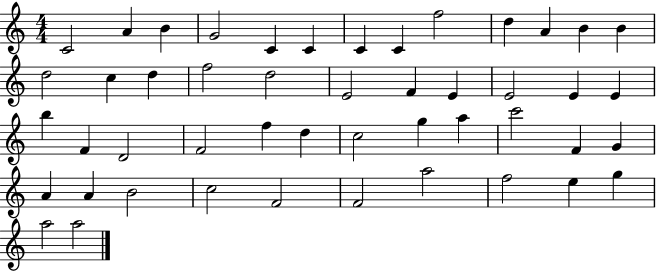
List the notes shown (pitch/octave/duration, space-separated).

C4/h A4/q B4/q G4/h C4/q C4/q C4/q C4/q F5/h D5/q A4/q B4/q B4/q D5/h C5/q D5/q F5/h D5/h E4/h F4/q E4/q E4/h E4/q E4/q B5/q F4/q D4/h F4/h F5/q D5/q C5/h G5/q A5/q C6/h F4/q G4/q A4/q A4/q B4/h C5/h F4/h F4/h A5/h F5/h E5/q G5/q A5/h A5/h